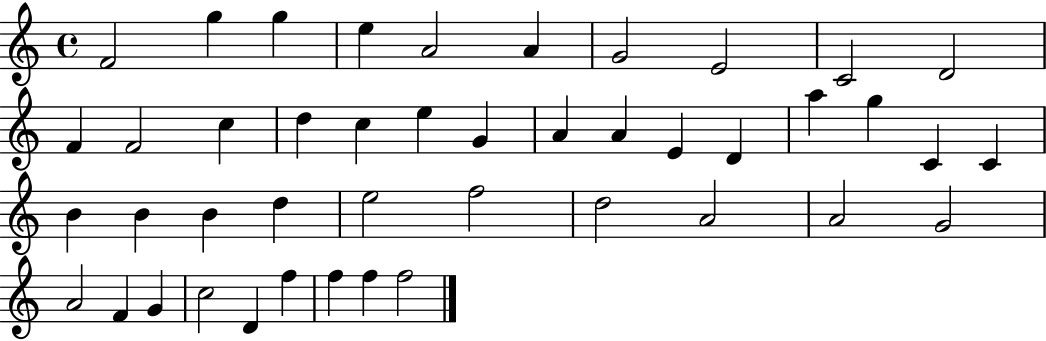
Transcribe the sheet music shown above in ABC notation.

X:1
T:
M:C
L:1/8
K:C
F4 g2 g2 | e2 A4 A2 | G4 E4 | C4 D4 |
F2 F4 c2 | d2 c2 e2 G2 | A2 A2 E2 D2 | a2 g2 C2 C2 |
B2 B2 B2 d2 | e4 f4 | d4 A4 | A4 G4 |
A4 F2 G2 | c4 D2 f2 | f2 f2 f4 |]